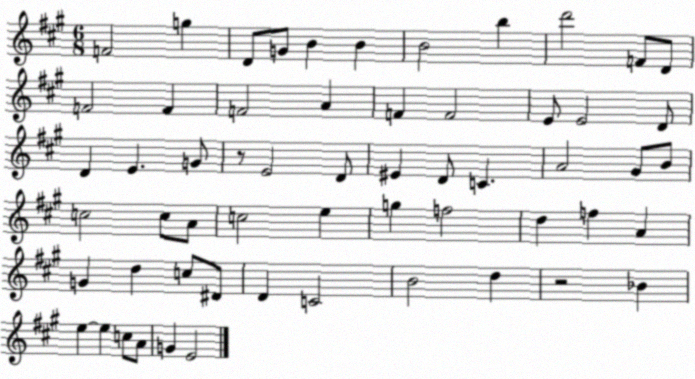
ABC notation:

X:1
T:
M:6/8
L:1/8
K:A
=F4 =g2 | D =G B2 B2 | B4 b2 | d'4 =F D |
=F4 =F2 | =F4 A2 | =F2 =F4 | E E4 D |
D2 E3 =G | z E4 D | ^E2 D =C3 | A4 G B |
=c4 =c A | =c4 e2 | =g2 =f4 | d2 =f2 A2 |
=G2 d2 =c ^D | D2 =C4 | B4 d2 | z4 _B2 |
e2- e2 =c A | =G2 E4 |]